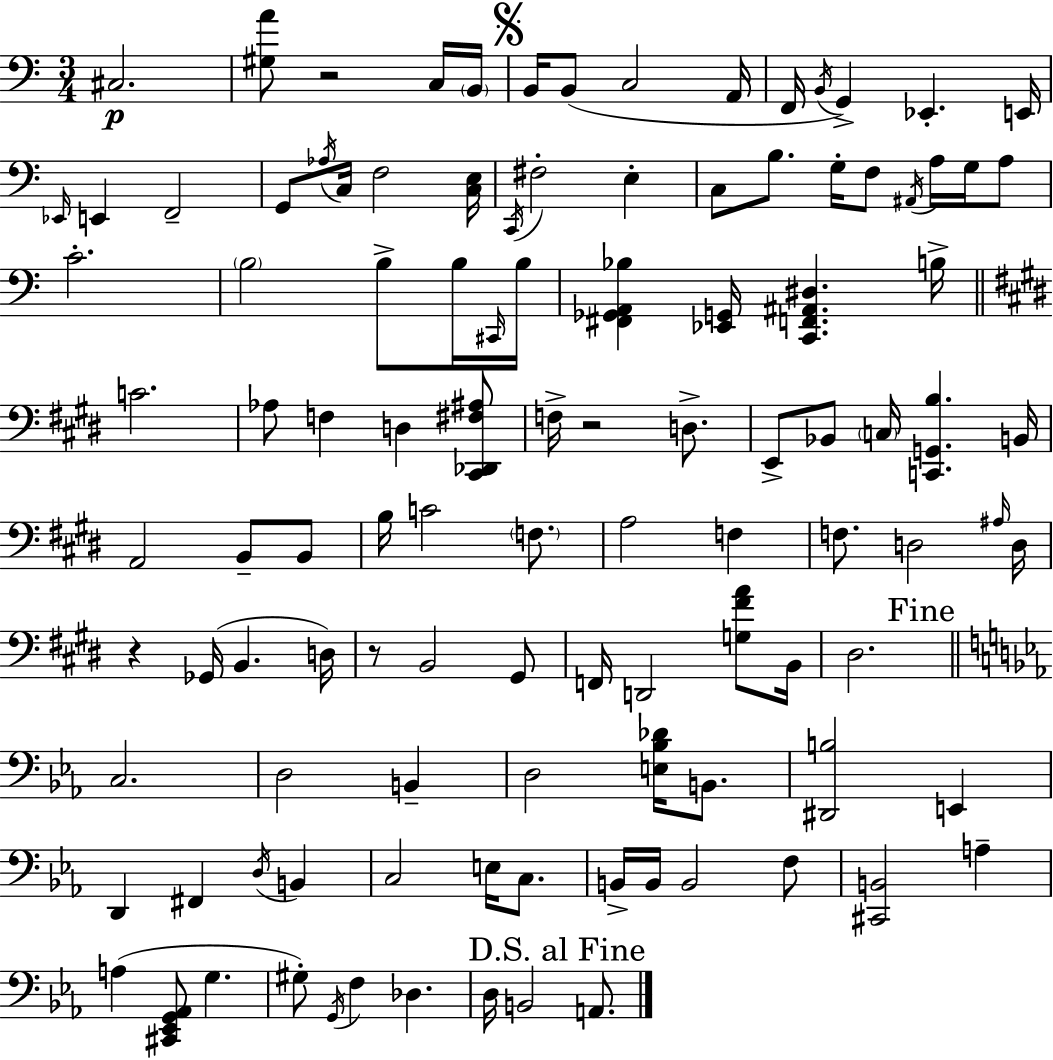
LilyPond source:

{
  \clef bass
  \numericTimeSignature
  \time 3/4
  \key c \major
  cis2.\p | <gis a'>8 r2 c16 \parenthesize b,16 | \mark \markup { \musicglyph "scripts.segno" } b,16 b,8( c2 a,16 | f,16 \acciaccatura { b,16 }) g,4-> ees,4.-. e,16 | \break \grace { ees,16 } e,4 f,2-- | g,8 \acciaccatura { aes16 } c16 f2 <c e>16 | \acciaccatura { c,16 } fis2-. e4-. | c8 b8. g16-. f8 \acciaccatura { ais,16 } a16 g16 a8 | \break c'2.-. | \parenthesize b2 b8-> b16 \grace { cis,16 } b16 | <fis, ges, a, bes>4 <ees, g,>16 <c, f, ais, dis>4. b16-> | \bar "||" \break \key e \major c'2. | aes8 f4 d4 <cis, des, fis ais>8 | f16-> r2 d8.-> | e,8-> bes,8 \parenthesize c16 <c, g, b>4. b,16 | \break a,2 b,8-- b,8 | b16 c'2 \parenthesize f8. | a2 f4 | f8. d2 \grace { ais16 } d16 | \break r4 ges,16( b,4. d16) | r8 b,2 gis,8 | f,16 d,2 <g fis' a'>8 b,16 | dis2. | \break \once \override Score.RehearsalMark.break-visibility = #begin-of-line-invisible \once \override Score.RehearsalMark.self-alignment-X = #RIGHT \mark "Fine" \bar "||" \break \key ees \major c2. | d2 b,4-- | d2 <e bes des'>16 b,8. | <dis, b>2 e,4 | \break d,4 fis,4 \acciaccatura { d16 } b,4 | c2 e16 c8. | b,16-> b,16 b,2 f8 | <cis, b,>2 a4-- | \break a4( <cis, ees, g, aes,>8 g4. | gis8-.) \acciaccatura { g,16 } f4 des4. | d16 b,2 a,8. | \once \override Score.RehearsalMark.break-visibility = #begin-of-line-invisible \once \override Score.RehearsalMark.self-alignment-X = #RIGHT \mark "D.S. al Fine" \bar "|."
}